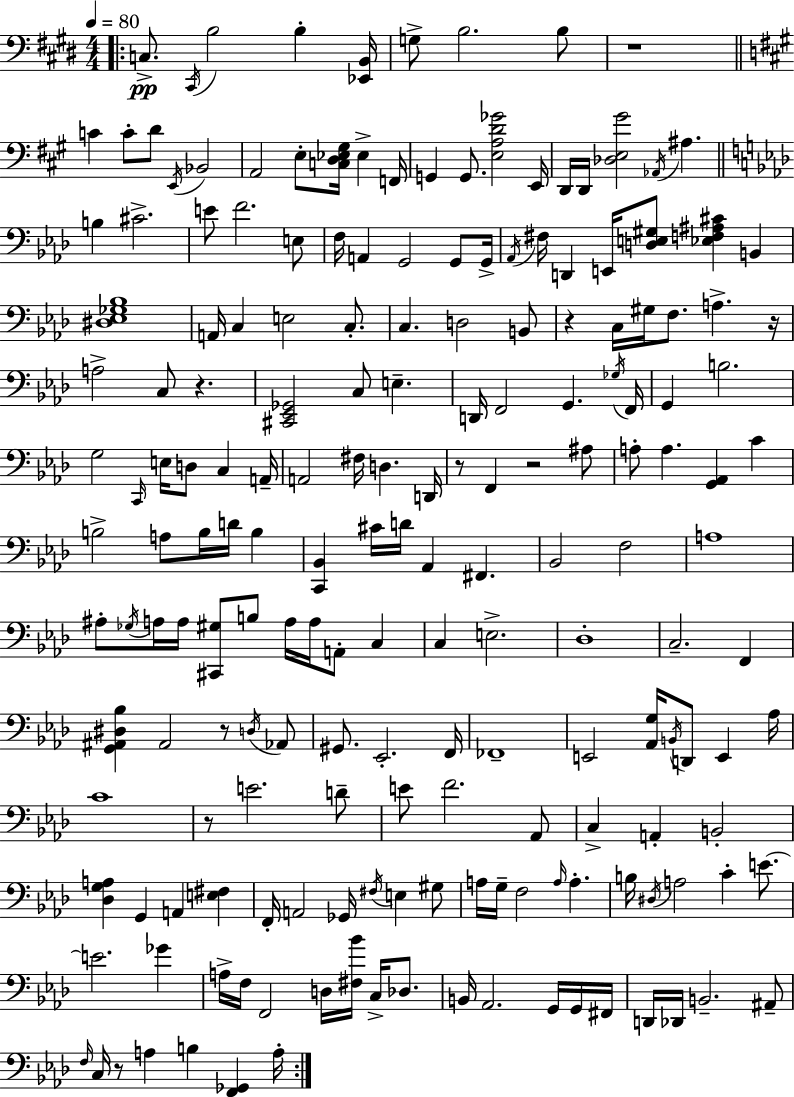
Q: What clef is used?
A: bass